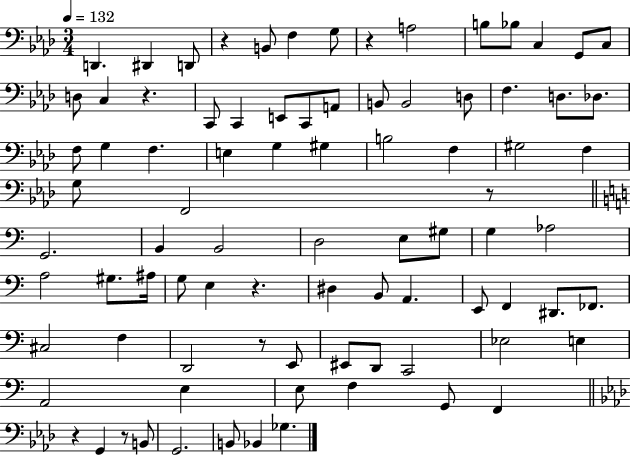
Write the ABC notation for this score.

X:1
T:
M:3/4
L:1/8
Q:1/4=132
K:Ab clef=bass
=D,,3 ^D,,2 =D,, | z2 =B,, F,2 G, | z2 =A,4 | =B, _B, C,2 G,, C, |
=D, C,2 z3 | C,, C,,2 =E,, C,, =A,, | =B,, =B,,4 =D, | F,3 =D,3/2 _D,3/2 |
F, G,2 F,3 | =E,2 G,2 ^G,2 | =B,4 F,2 | ^G,4 F,2 |
G, F,,4 z ||
K:C clef=bass
G,,6 | B,,2 B,,4 | D,4 E, ^G, | G,2 _A,4 |
A,4 ^G,3/2 ^A,/2 | G, E,2 z3 | ^D,2 B,, A,,3 | E,, F,,2 ^D,,3/2 _F,,3/2 |
^C,4 F,2 | D,,4 z E,, | ^E,, D,, C,,4 | _E,4 =E,2 |
A,,4 E,2 | E, F,2 G,, F,,2 ||
K:Ab clef=bass
z2 G,,2 z =B,, | G,,6 | =B,, _B,,2 _G,3 |]